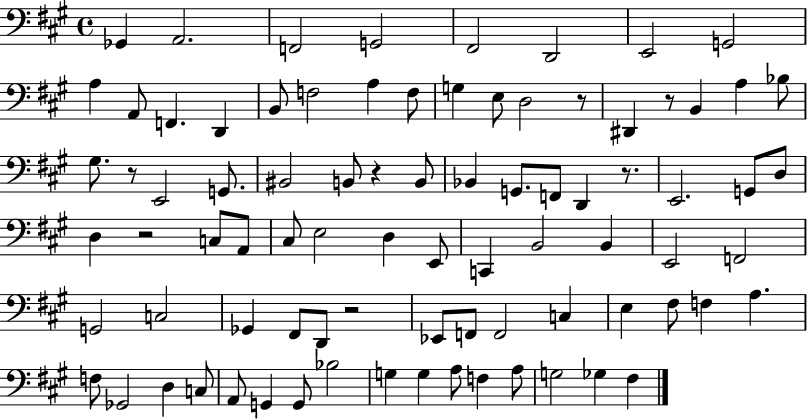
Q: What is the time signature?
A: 4/4